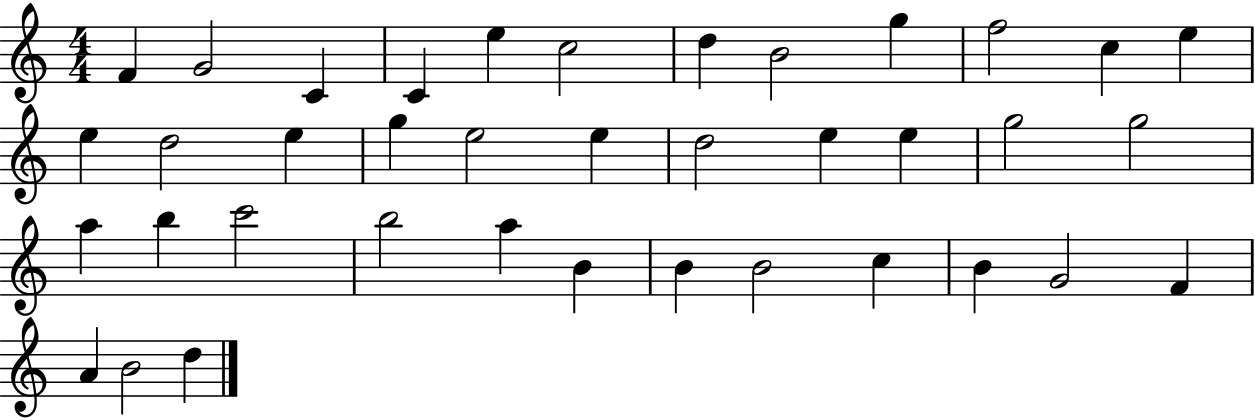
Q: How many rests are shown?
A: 0